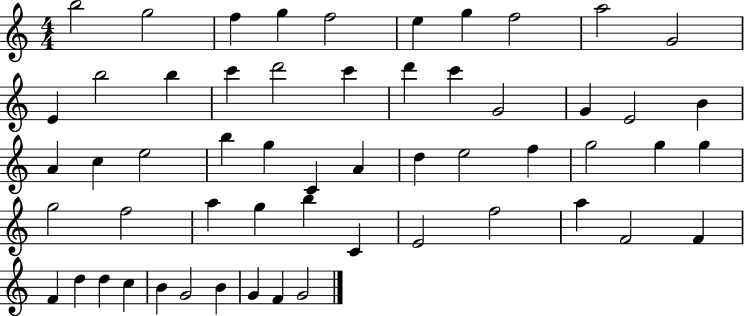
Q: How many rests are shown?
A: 0